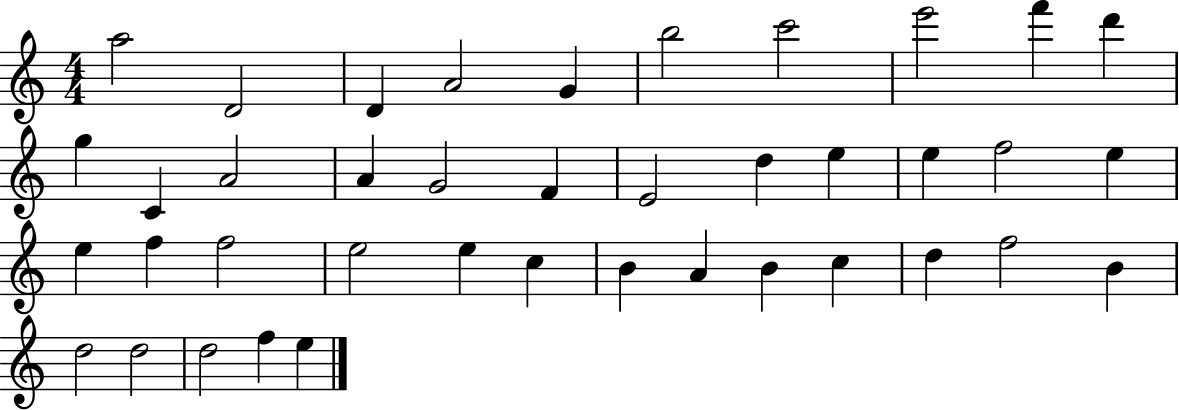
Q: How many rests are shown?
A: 0